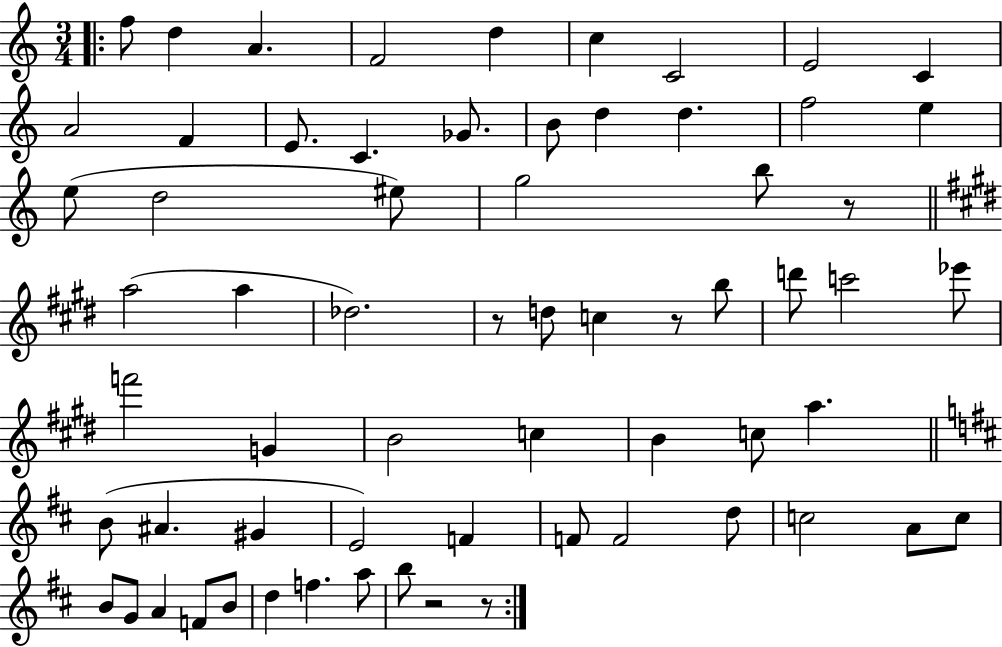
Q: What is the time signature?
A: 3/4